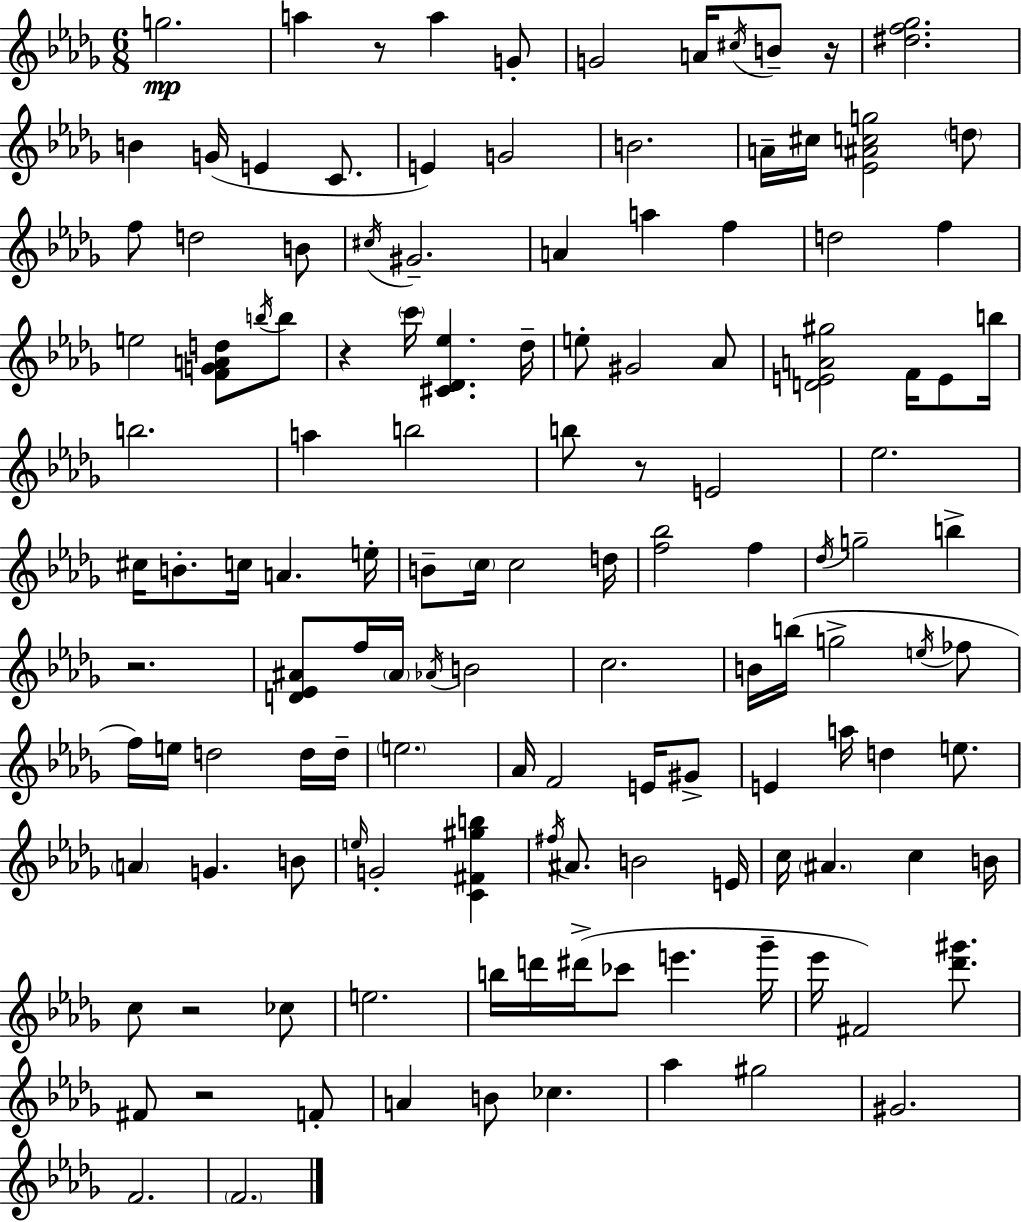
X:1
T:
M:6/8
L:1/8
K:Bbm
!mp!=g6 | =a2 z =a2 .=G | =G4 =A/2 {/^c/2} !tenuto!=B z/2 | [^dfg]6 |
=B2 (=G/2 =E2 C3/2 | =E2) =G4 | =B6 | !tenuto!=A/2 ^c/2 [E^A=c=g]4 =d |
f =d4 =B | {/^c/2} !tenuto!^G6 | =A2 =a2 f2 | =d4 f2 |
=e4 [F=G=A=d] {/=b/2} =b | z2 c'/2 [^CDe]3 !tenuto!d/2 | .=e ^G4 A | [=D=E=A^g]4 F/2 =E =b/2 |
=b6 | =a2 =b4 | =b z =E4 | e6 |
^c/2 .=B3/2 =c/2 =A3 .=e/2 | !tenuto!=B c/2 c4 =d/2 | [fb]4 f2 | {/d/2} !tenuto!=g4 !accent!=b2 |
z6 | [=DE^A] f/2 ^A/2 {/_A/2} =B4 | c6 | =B/2 (=b/2 !accent!=g4 {/=e/2} _f |
f/2) =e/2 =d4 =d/2 !tenuto!=d/2 | =e6 | A/2 F4 =E/2 !accent!^G | =E2 =a/2 =d2 =e3/2 |
=A2 =G3 =B | {=e/2} .=G4 [C^F^g=b]2 | {/^f/2} ^A3/2 =B4 =E/2 | c/2 ^A3 c2 =B/2 |
c z4 _c | =e6 | =b/2 =d'/2 (!accent!^d'/2 _c' =e'3 !tenuto!g'/2 | e'/2 ^F4) [d'^g']3/2 |
^F z4 .=F | =A2 =B _c3 | a2 ^g4 | ^G6 |
F6 | F6 |]